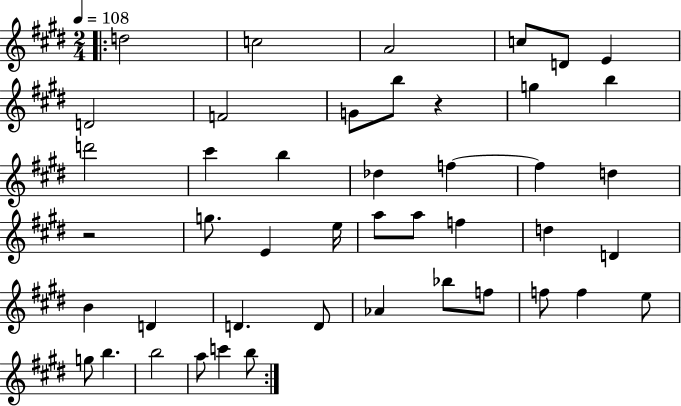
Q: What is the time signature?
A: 2/4